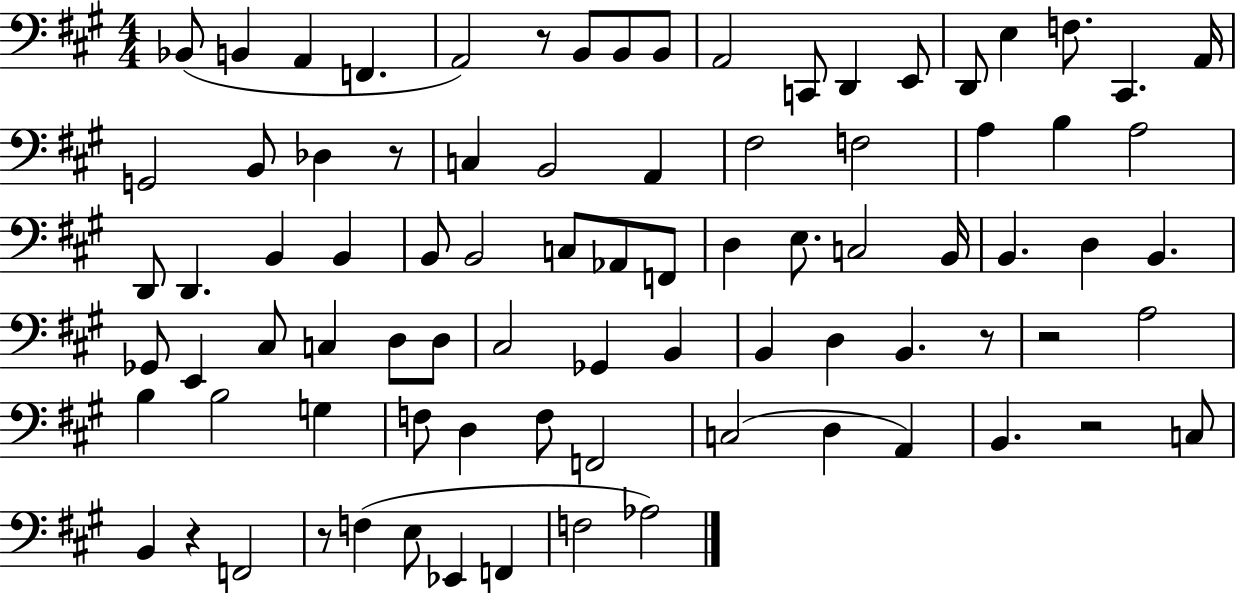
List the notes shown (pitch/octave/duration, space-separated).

Bb2/e B2/q A2/q F2/q. A2/h R/e B2/e B2/e B2/e A2/h C2/e D2/q E2/e D2/e E3/q F3/e. C#2/q. A2/s G2/h B2/e Db3/q R/e C3/q B2/h A2/q F#3/h F3/h A3/q B3/q A3/h D2/e D2/q. B2/q B2/q B2/e B2/h C3/e Ab2/e F2/e D3/q E3/e. C3/h B2/s B2/q. D3/q B2/q. Gb2/e E2/q C#3/e C3/q D3/e D3/e C#3/h Gb2/q B2/q B2/q D3/q B2/q. R/e R/h A3/h B3/q B3/h G3/q F3/e D3/q F3/e F2/h C3/h D3/q A2/q B2/q. R/h C3/e B2/q R/q F2/h R/e F3/q E3/e Eb2/q F2/q F3/h Ab3/h